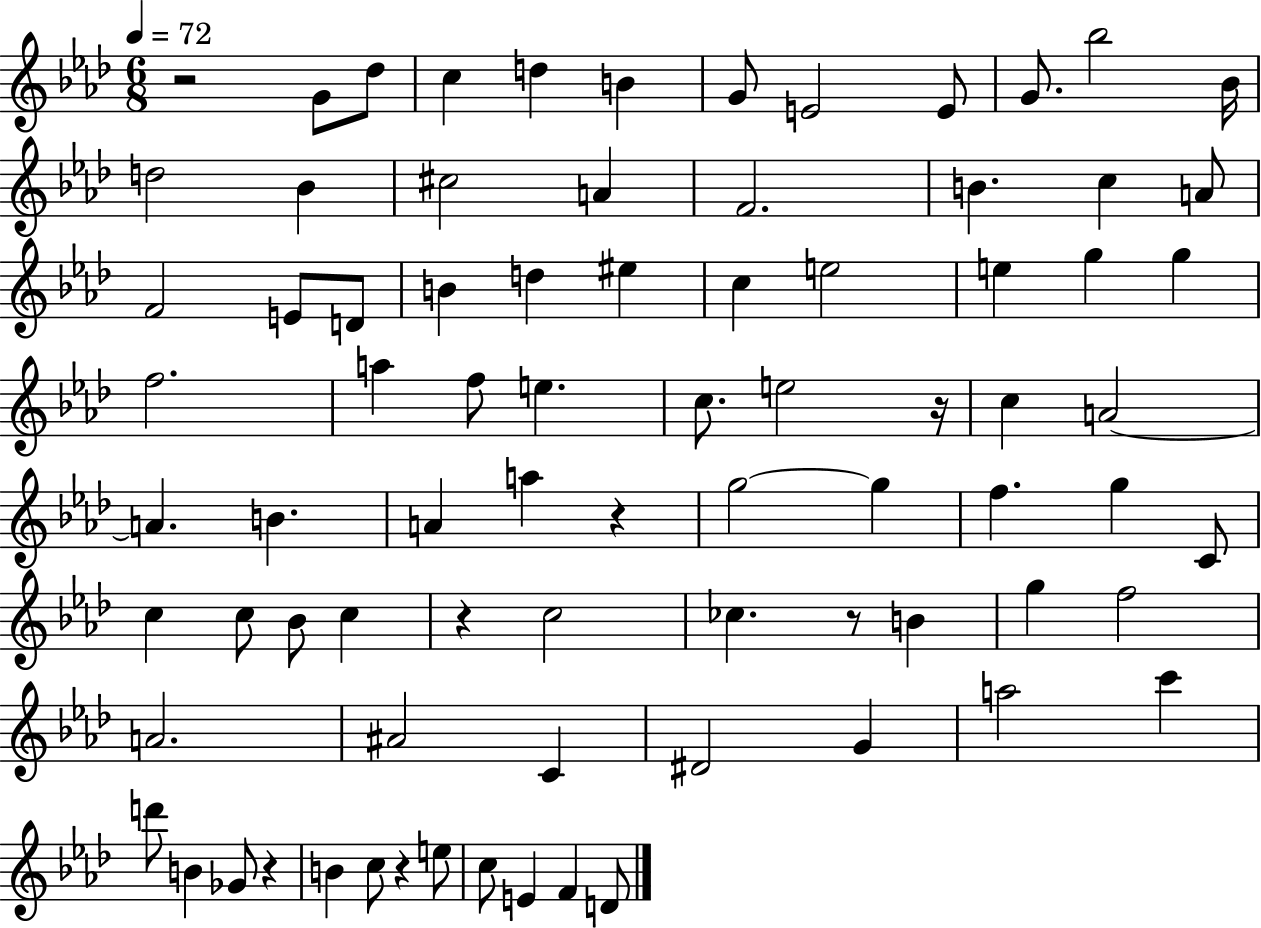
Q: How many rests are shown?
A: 7